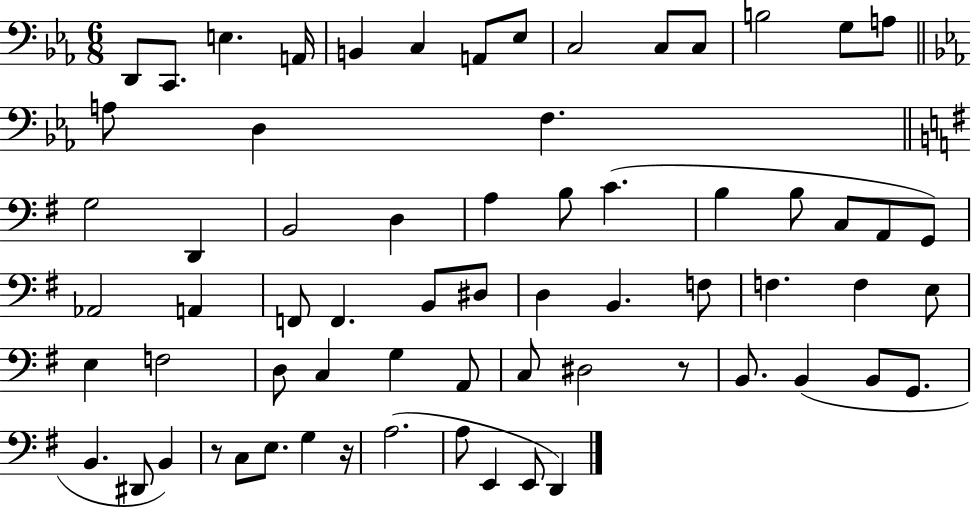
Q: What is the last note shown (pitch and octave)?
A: D2